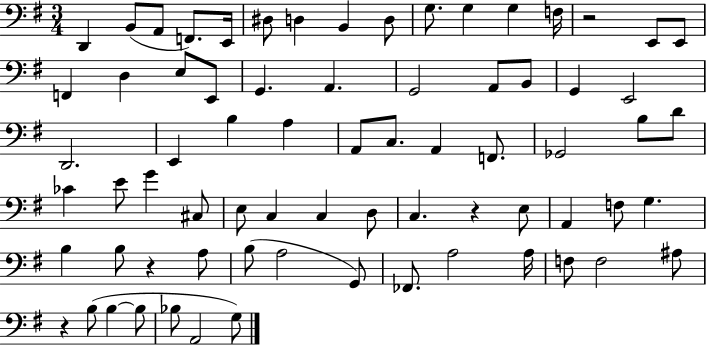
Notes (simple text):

D2/q B2/e A2/e F2/e. E2/s D#3/e D3/q B2/q D3/e G3/e. G3/q G3/q F3/s R/h E2/e E2/e F2/q D3/q E3/e E2/e G2/q. A2/q. G2/h A2/e B2/e G2/q E2/h D2/h. E2/q B3/q A3/q A2/e C3/e. A2/q F2/e. Gb2/h B3/e D4/e Cb4/q E4/e G4/q C#3/e E3/e C3/q C3/q D3/e C3/q. R/q E3/e A2/q F3/e G3/q. B3/q B3/e R/q A3/e B3/e A3/h G2/e Fb2/e. A3/h A3/s F3/e F3/h A#3/e R/q B3/e B3/q B3/e Bb3/e A2/h G3/e